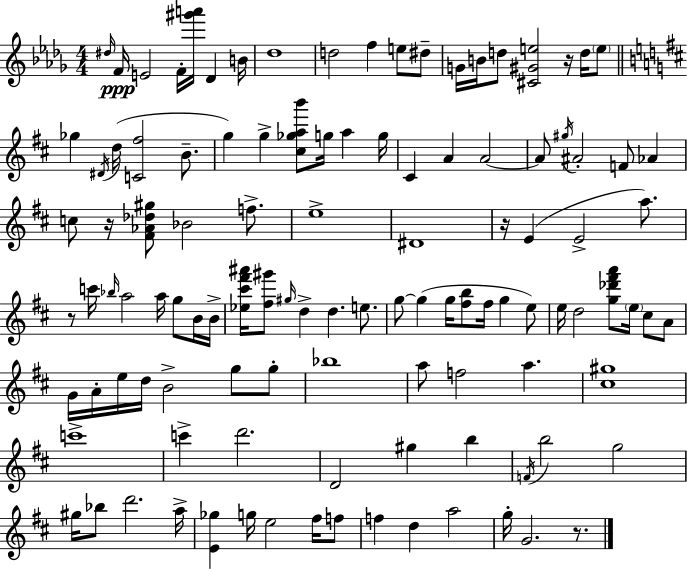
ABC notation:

X:1
T:
M:4/4
L:1/8
K:Bbm
{^d/2} !ppp!F/2 =E4 .F/2 [^g'=a']/2 _D2 =B/2 | d8 | =d4 f2 =e !tenuto!^d | =G/2 =B/2 =d [^C^G=e]4 z/2 =d/2 =e ||
K:Bm
_g2 {/^D/2} (=d/2 [=Cf]4 !tenuto!B3/2 | g2) !accent!g2 [c_gab'] =g/2 a2 =g/2 | C2 A2 A4- | A {/^g/2} .^A4 =F _A2 |
=c z/2 [F_A_d^g] _B4 !accent!=f3/2 | !accent!e8 | ^D8 | z/2 (E2 !accent!E4 a3/2) |
z =c'/2 {_b/2} a4 a/2 g =B/2 !accent!=B/2 | [_ec'f'^a']/2 [f^g'] {^g/2} !accent!d2 d3 =e3/2 | g- (g2 g/2 [fb] f/2 g2 e) | e/2 d4 [g_d'f'a'] e/2 c A |
G/2 .A/2 e/2 d/2 !accent!B4 g .g | _b8 | a =f4 a3 | [c^g]8 |
!accent!=c'8 | !accent!=c'2 d'6 | D4 ^g2 b2 | {/=F/2} b4 g4 |
^g/2 _b d'6 !accent!a/2 | [E_g]2 =g/2 e4 f/2 =f | =f2 d2 a4 | .g/2 G6 z3/2 |]